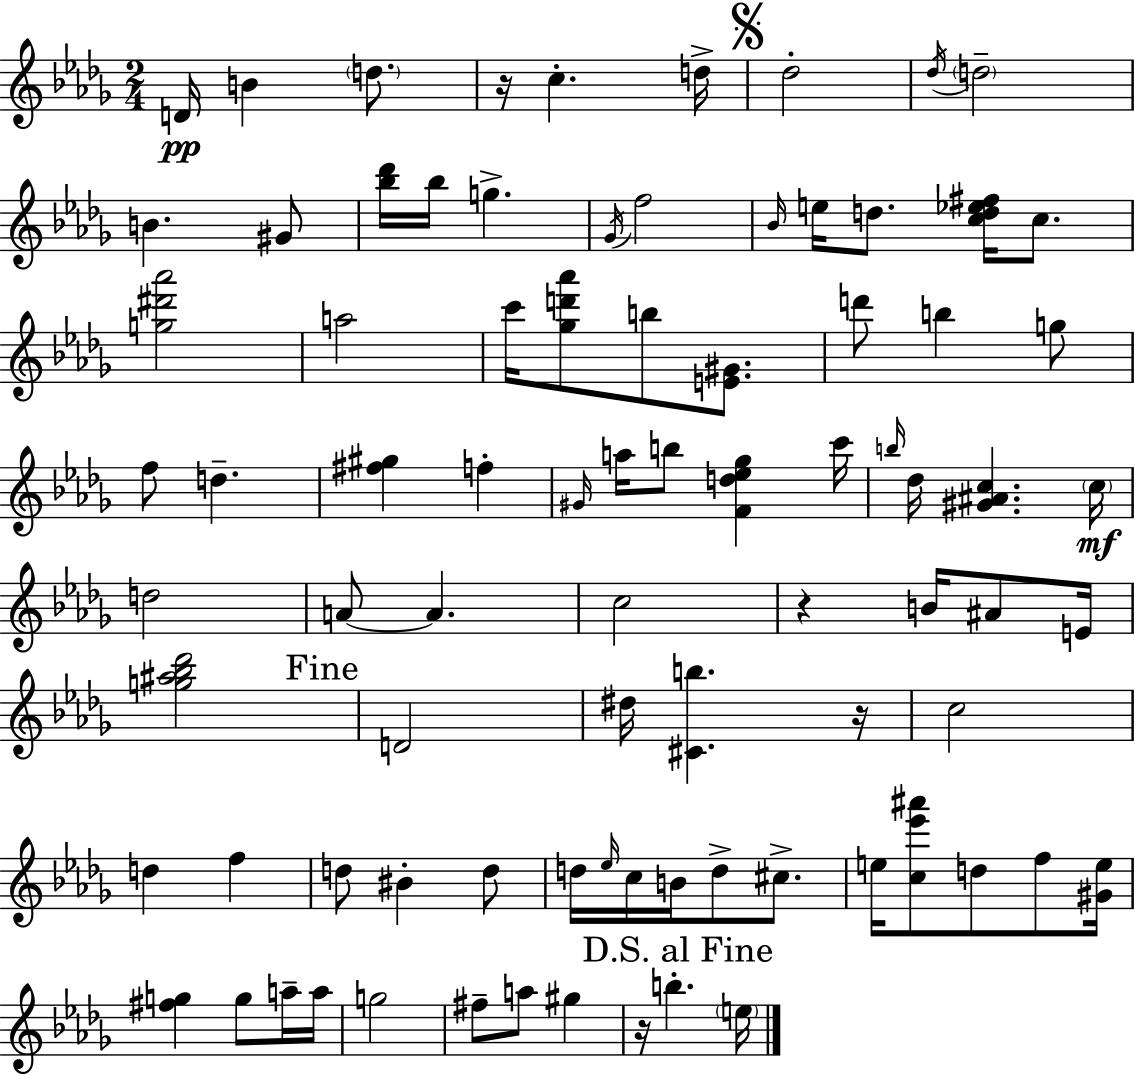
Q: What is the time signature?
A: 2/4